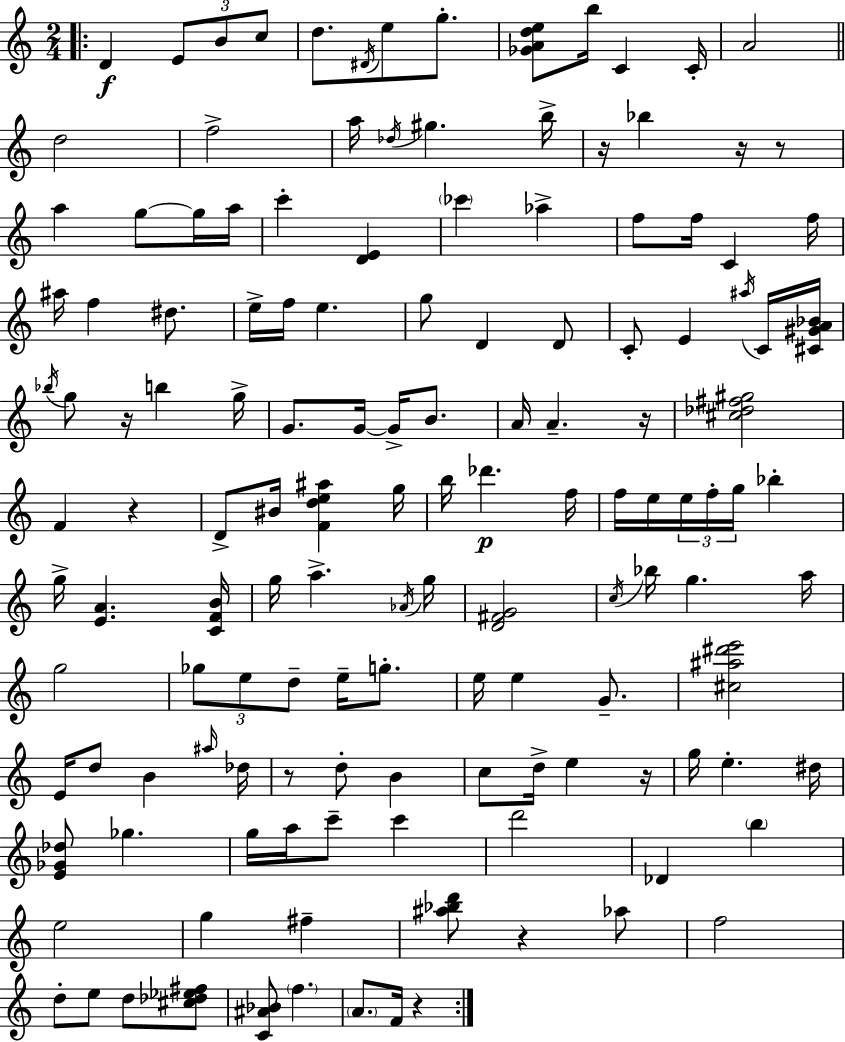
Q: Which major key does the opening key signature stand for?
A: C major